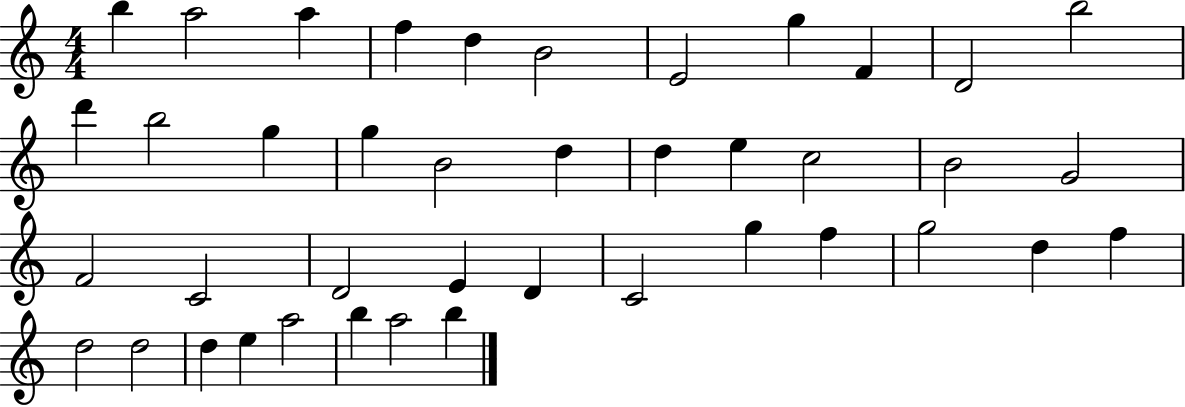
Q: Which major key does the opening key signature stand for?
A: C major